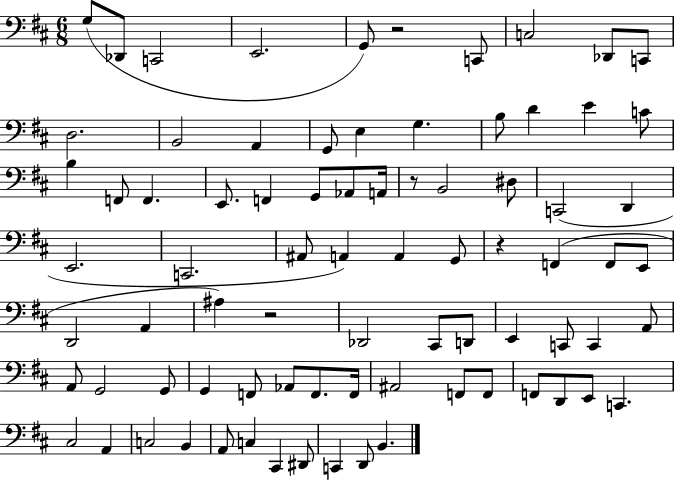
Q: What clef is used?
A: bass